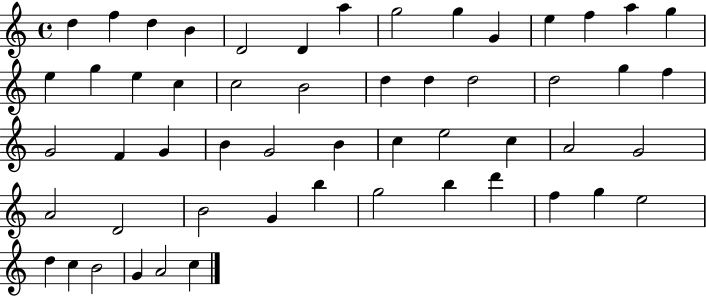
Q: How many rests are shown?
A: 0